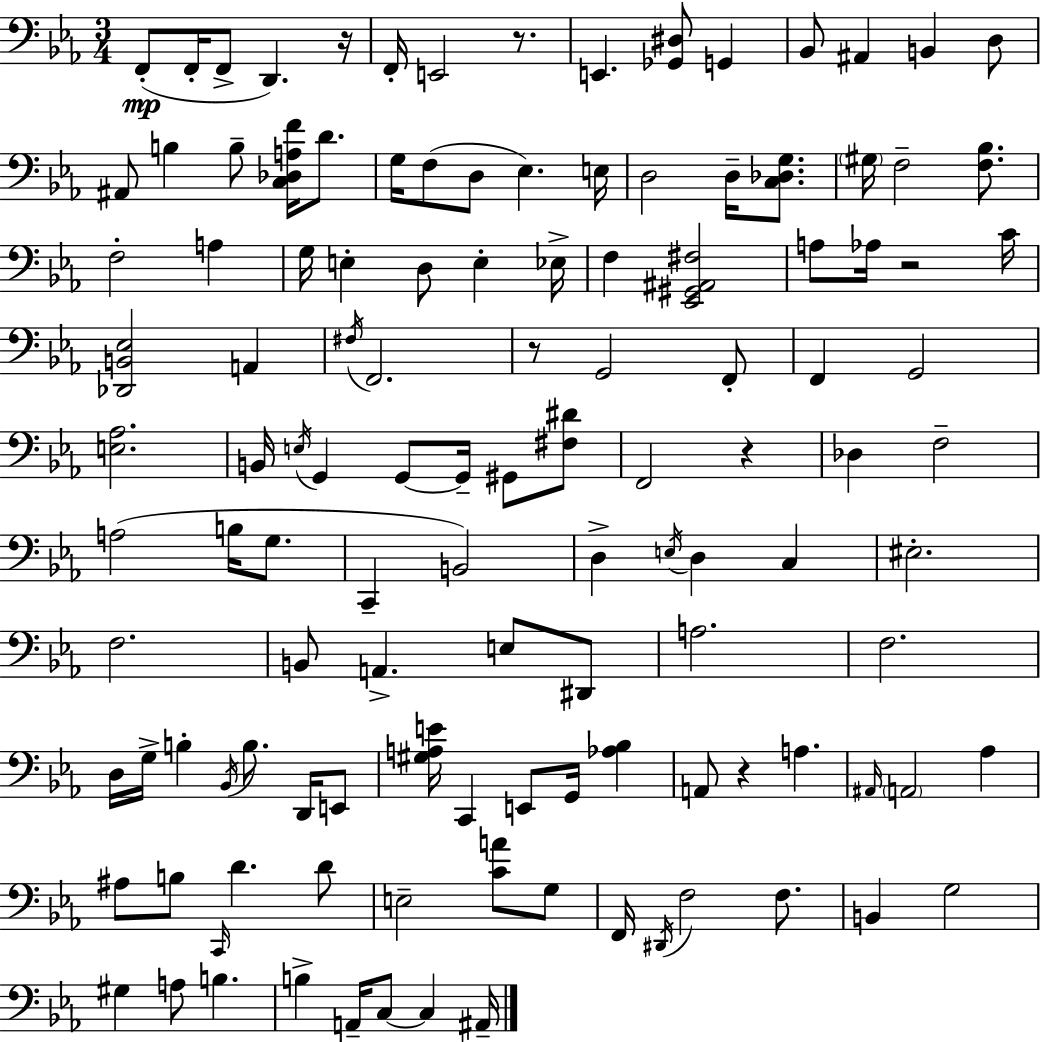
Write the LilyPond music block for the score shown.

{
  \clef bass
  \numericTimeSignature
  \time 3/4
  \key c \minor
  f,8-.(\mp f,16-. f,8-> d,4.) r16 | f,16-. e,2 r8. | e,4. <ges, dis>8 g,4 | bes,8 ais,4 b,4 d8 | \break ais,8 b4 b8-- <c des a f'>16 d'8. | g16 f8( d8 ees4.) e16 | d2 d16-- <c des g>8. | \parenthesize gis16 f2-- <f bes>8. | \break f2-. a4 | g16 e4-. d8 e4-. ees16-> | f4 <ees, gis, ais, fis>2 | a8 aes16 r2 c'16 | \break <des, b, ees>2 a,4 | \acciaccatura { fis16 } f,2. | r8 g,2 f,8-. | f,4 g,2 | \break <e aes>2. | b,16 \acciaccatura { e16 } g,4 g,8~ g,16-- gis,8 <fis dis'>8 | f,2 r4 | des4 f2-- | \break a2( b16 g8. | c,4-- b,2) | d4-> \acciaccatura { e16 } d4 c4 | eis2.-. | \break f2. | b,8 a,4.-> e8 dis,8 | a2. | f2. | \break d16 g16-> b4-. \acciaccatura { bes,16 } b8. d,16 e,8 | <gis a e'>16 c,4 e,8 g,16 <aes bes>4 | a,8 r4 a4. | \grace { ais,16 } \parenthesize a,2 aes4 | \break ais8 b8 \grace { c,16 } d'4. d'8 | e2-- <c' a'>8 g8 | f,16 \acciaccatura { dis,16 } f2 f8. | b,4 g2 | \break gis4 a8 b4. | b4-> a,16-- c8~ c4 ais,16-- | \bar "|."
}